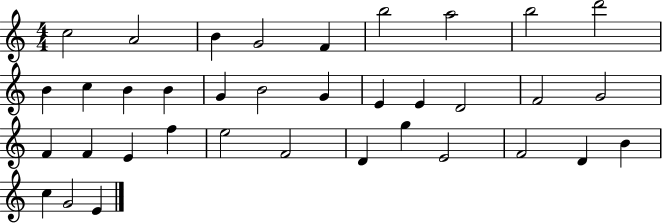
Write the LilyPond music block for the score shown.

{
  \clef treble
  \numericTimeSignature
  \time 4/4
  \key c \major
  c''2 a'2 | b'4 g'2 f'4 | b''2 a''2 | b''2 d'''2 | \break b'4 c''4 b'4 b'4 | g'4 b'2 g'4 | e'4 e'4 d'2 | f'2 g'2 | \break f'4 f'4 e'4 f''4 | e''2 f'2 | d'4 g''4 e'2 | f'2 d'4 b'4 | \break c''4 g'2 e'4 | \bar "|."
}